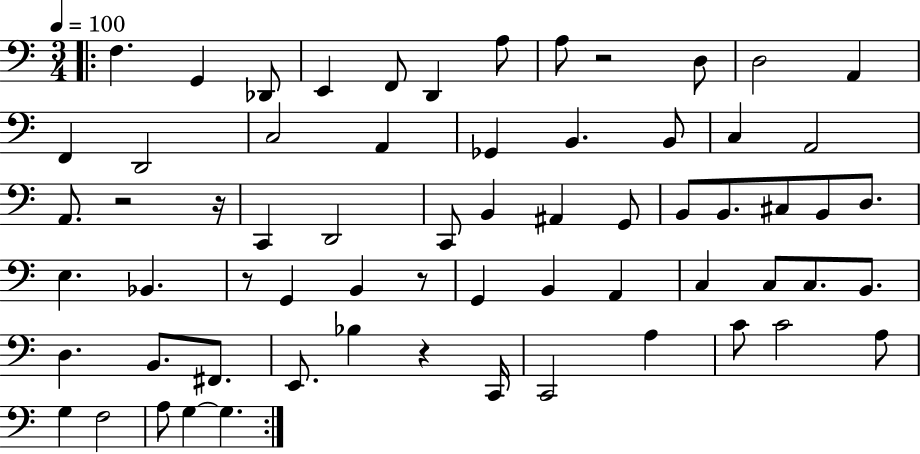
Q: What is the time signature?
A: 3/4